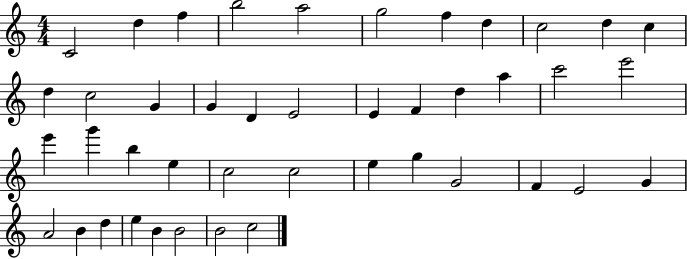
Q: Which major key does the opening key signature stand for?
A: C major